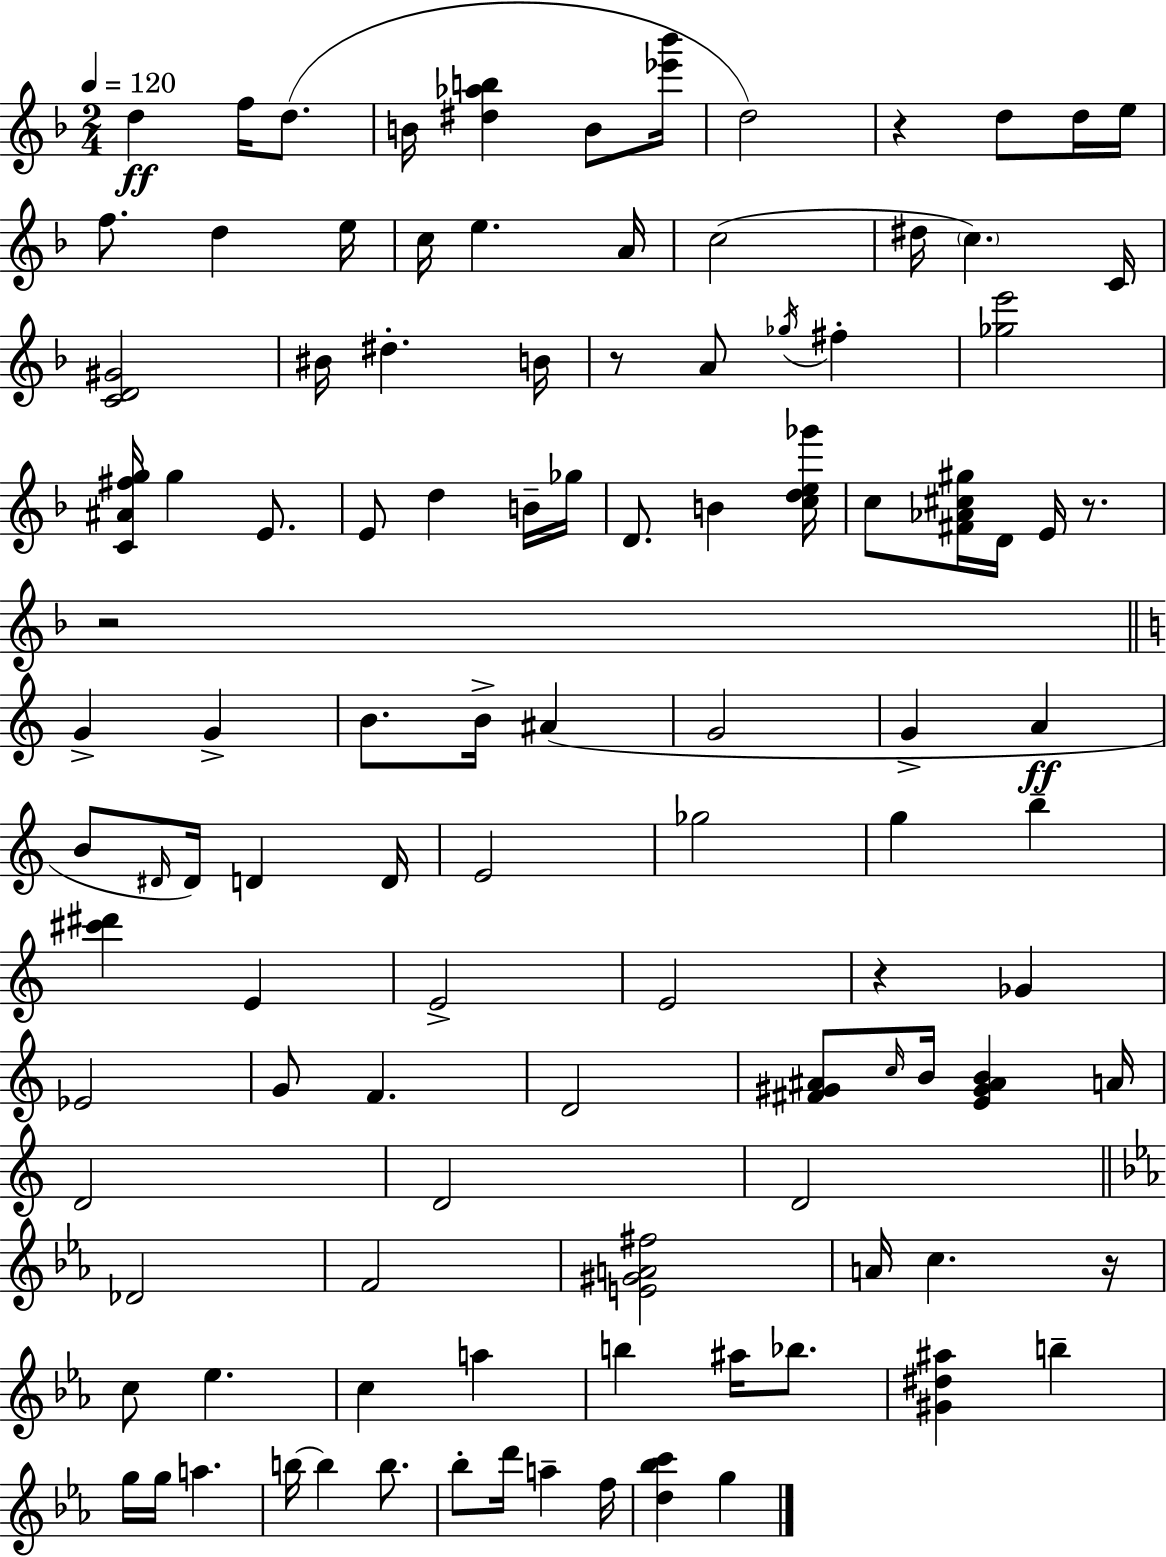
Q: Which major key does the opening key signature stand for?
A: F major